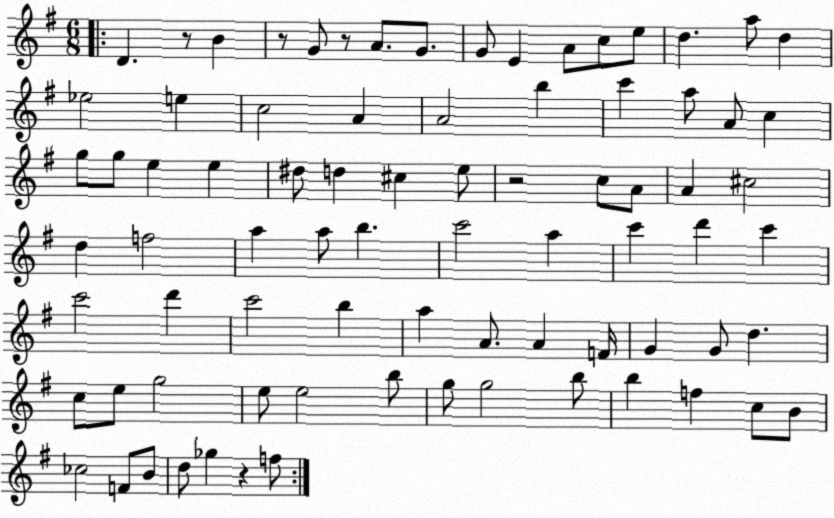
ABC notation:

X:1
T:
M:6/8
L:1/8
K:G
|: D3 z B2 | z G z A3/2 G3/2 | G E2 A c e | d3 a d2 |
_e4 =e2 | c4 A2 | A4 b2 | c'2 a A c2 |
g g e2 e2 | ^d =d2 ^c2 e | z4 c A | A2 ^c4 |
d2 =f4 | a2 a b3 | c'4 a2 | c'2 d'2 c'2 |
c'4 d'2 | c'4 b2 | a2 A3/2 A2 =F/2 | G2 G d3 |
c e g4 | e e4 b | g g4 b | b2 =f2 c B |
_c4 =F B | d _g2 z2 =f :|